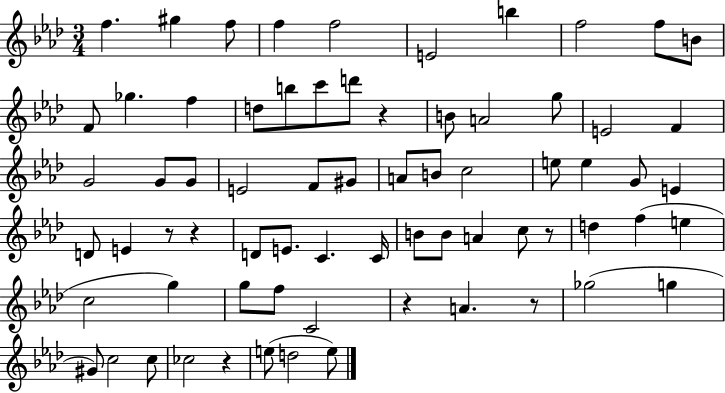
X:1
T:
M:3/4
L:1/8
K:Ab
f3 ^g2 f | f2 f4 | =E4 =b2 | f4 f =B |
F _g3 f2 | =d =b c' =d' z2 | =B =A4 g | =E4 F2 |
G4 G G | =E4 F ^G | =A =B c4 | =e =e2 G =E2 |
=D =E2 z z2 | =D =E3/2 C3 C/2 | =B =B =A2 c z | =d2 (f2 =e2 |
c4 g2) | g f C4 | z2 =A3 z | (_g4 =g2 |
^G) c4 c | _c4 z2 | (=e =d4 =e) |]